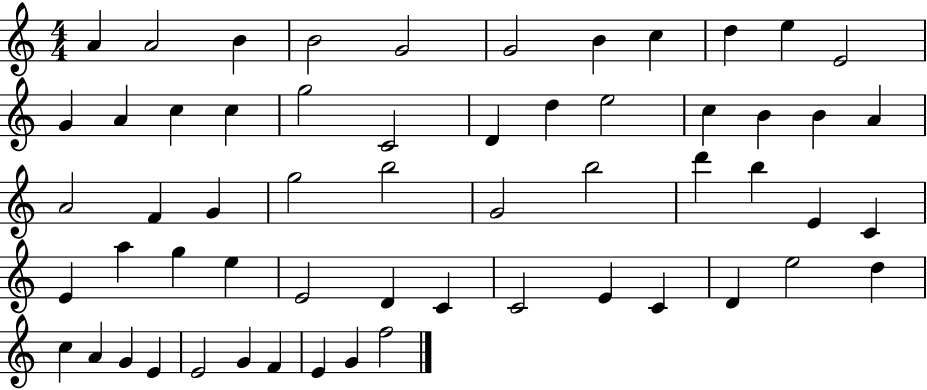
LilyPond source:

{
  \clef treble
  \numericTimeSignature
  \time 4/4
  \key c \major
  a'4 a'2 b'4 | b'2 g'2 | g'2 b'4 c''4 | d''4 e''4 e'2 | \break g'4 a'4 c''4 c''4 | g''2 c'2 | d'4 d''4 e''2 | c''4 b'4 b'4 a'4 | \break a'2 f'4 g'4 | g''2 b''2 | g'2 b''2 | d'''4 b''4 e'4 c'4 | \break e'4 a''4 g''4 e''4 | e'2 d'4 c'4 | c'2 e'4 c'4 | d'4 e''2 d''4 | \break c''4 a'4 g'4 e'4 | e'2 g'4 f'4 | e'4 g'4 f''2 | \bar "|."
}